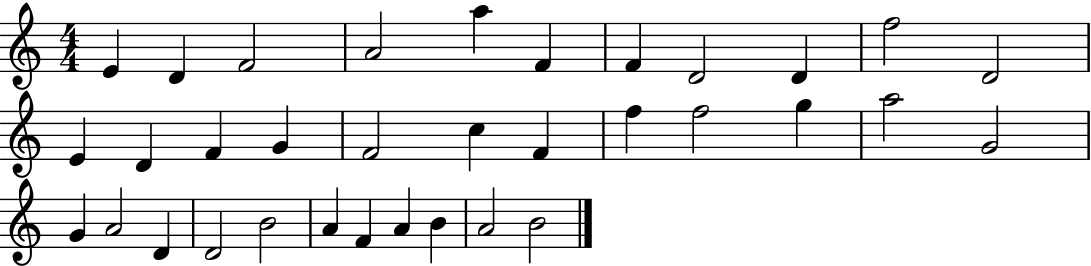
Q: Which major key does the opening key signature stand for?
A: C major